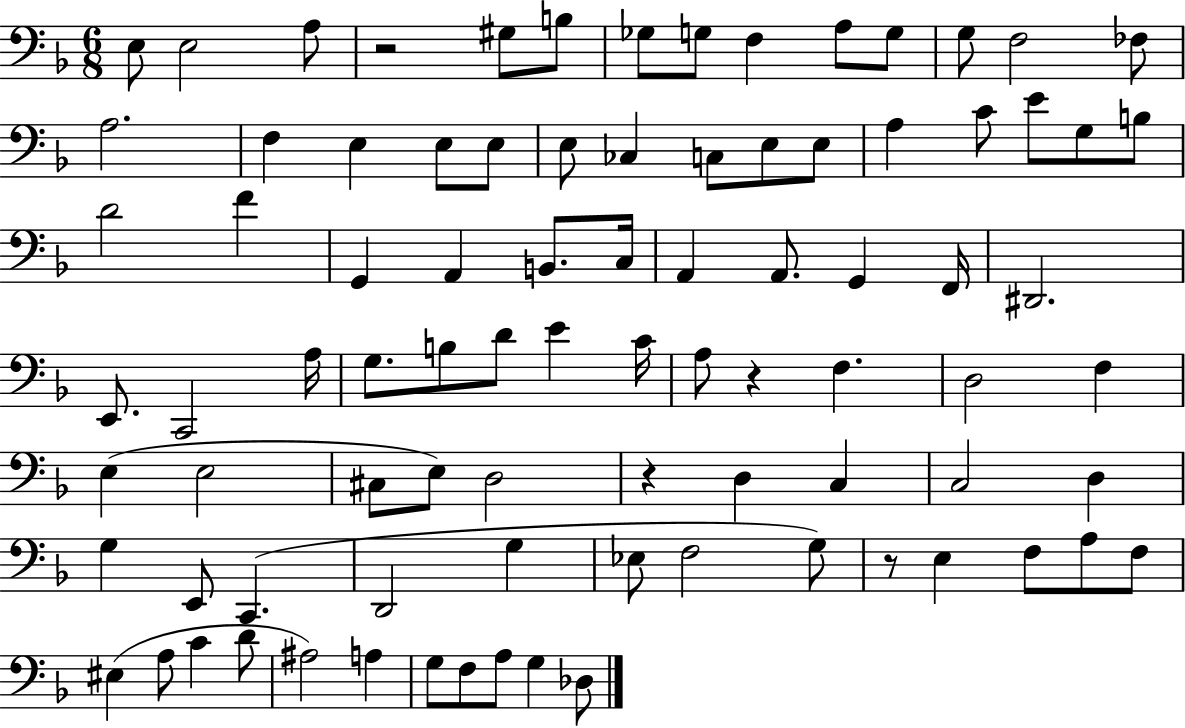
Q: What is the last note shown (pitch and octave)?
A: Db3